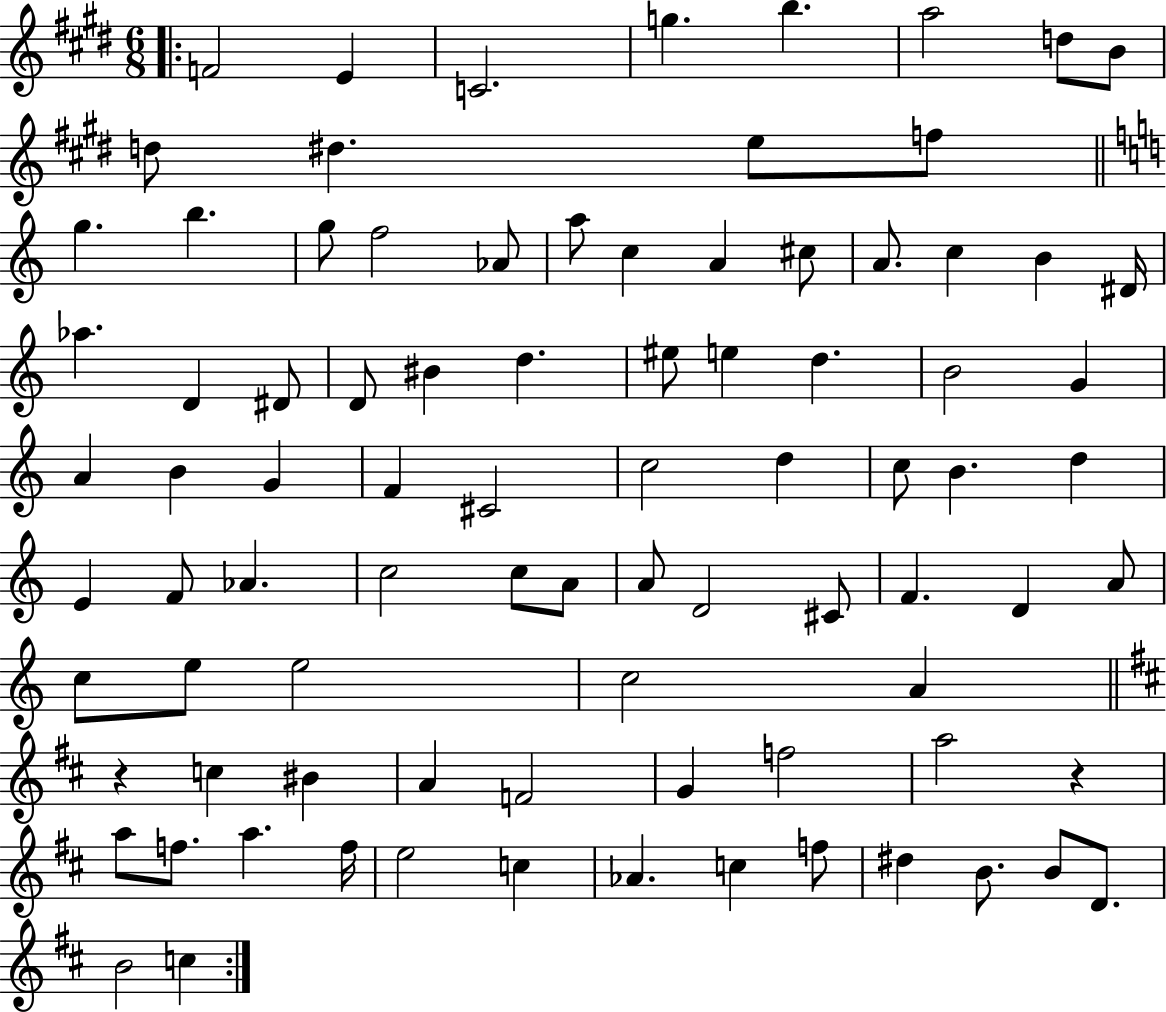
X:1
T:
M:6/8
L:1/8
K:E
|: =F4 E2 | =C6 | =g3 b3 | a4 =d B |
=d ^d3 e =f ||
K:C
g3 b3 | g f4 _A | a c2 A2 ^c | A3/2 c2 B2 ^D/2 |
_a3 D2 ^D | D ^B2 d3 | ^e =e2 d3 | B4 G2 |
A2 B2 G2 | F2 ^C4 | c4 d2 | c B3 d2 |
E2 F _A3 | c4 c A | A D4 ^C | F3 D2 A |
c e e4 | c4 A2 ||
K:D
z2 =c2 ^B2 | A2 =F4 | G2 =f4 | a4 z2 |
a =f3/2 a3 =f/2 | e4 =c2 | _A3 =c2 =f | ^d2 B3/2 B =D3/2 |
B4 =c2 :|